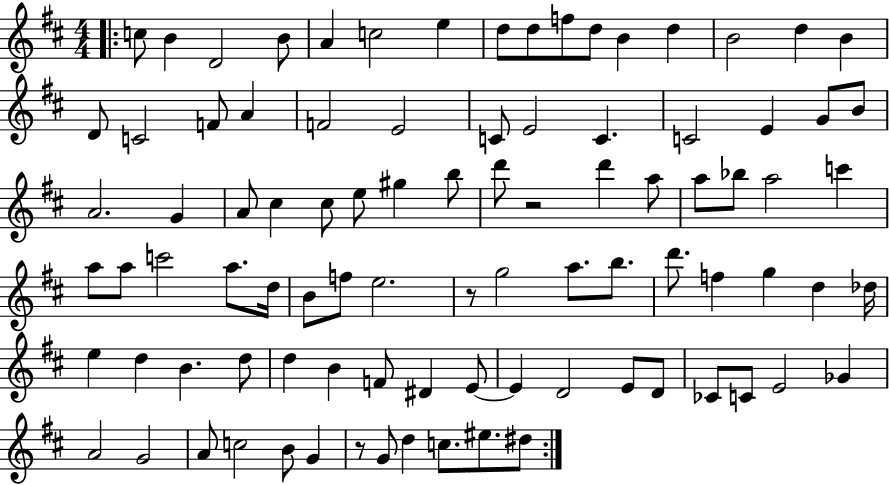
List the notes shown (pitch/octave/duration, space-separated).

C5/e B4/q D4/h B4/e A4/q C5/h E5/q D5/e D5/e F5/e D5/e B4/q D5/q B4/h D5/q B4/q D4/e C4/h F4/e A4/q F4/h E4/h C4/e E4/h C4/q. C4/h E4/q G4/e B4/e A4/h. G4/q A4/e C#5/q C#5/e E5/e G#5/q B5/e D6/e R/h D6/q A5/e A5/e Bb5/e A5/h C6/q A5/e A5/e C6/h A5/e. D5/s B4/e F5/e E5/h. R/e G5/h A5/e. B5/e. D6/e. F5/q G5/q D5/q Db5/s E5/q D5/q B4/q. D5/e D5/q B4/q F4/e D#4/q E4/e E4/q D4/h E4/e D4/e Cb4/e C4/e E4/h Gb4/q A4/h G4/h A4/e C5/h B4/e G4/q R/e G4/e D5/q C5/e. E#5/e. D#5/e